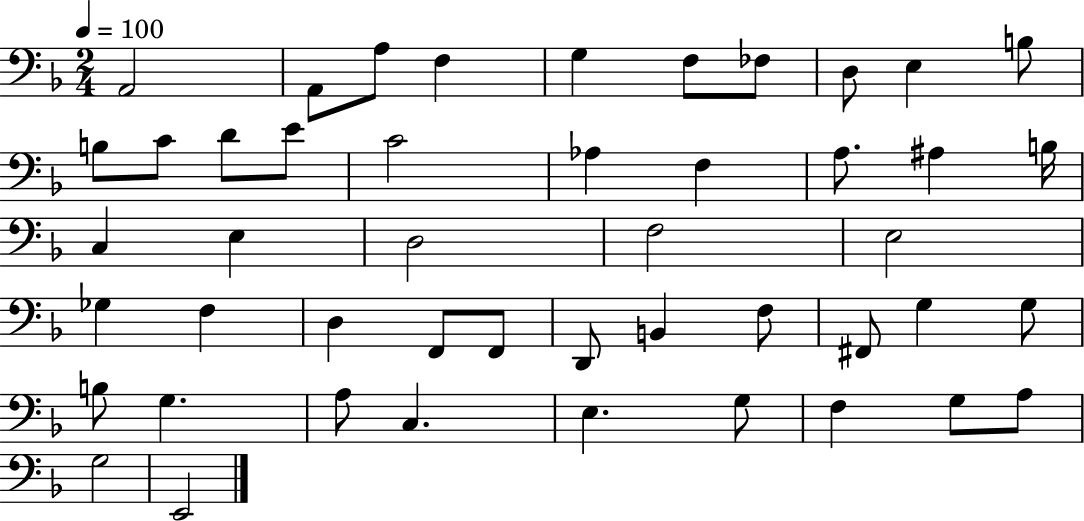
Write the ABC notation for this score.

X:1
T:
M:2/4
L:1/8
Q:1/4=100
K:F clef=bass
A,,4 | A,, A, F,2 | G,2 F, _F, | D, E,2 =B, |
=B, C D E | C4 | _A,2 F,2 | A,3/2 ^A,2 =B,/2 |
C,2 E,2 | D,4 | F,4 | E,4 |
_G,2 F,2 | D,2 F,, F,, | D,, =B,,2 F, | ^F,, G,2 G, |
=B, G,3 | A, C,3 | E,3 G, | F,2 G, A, |
G,4 | E,,4 |]